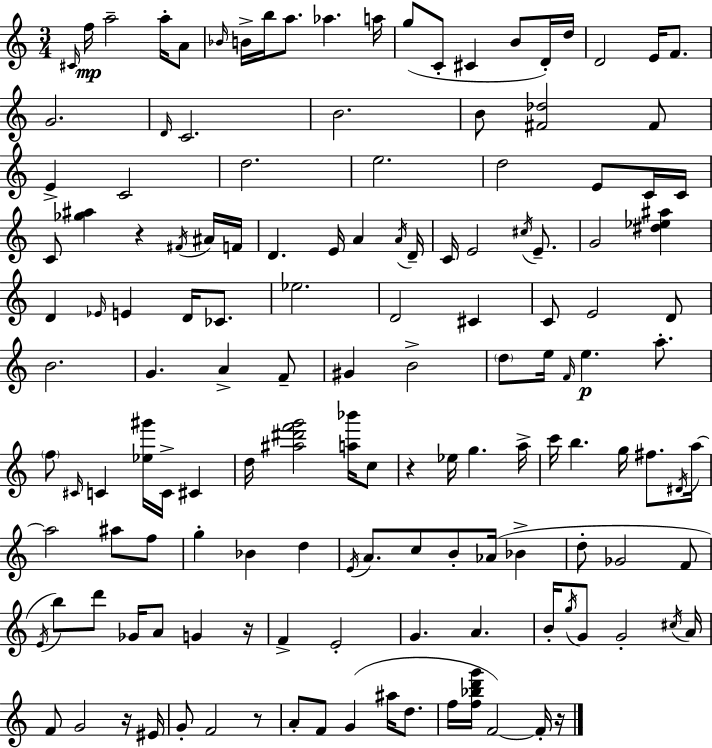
{
  \clef treble
  \numericTimeSignature
  \time 3/4
  \key c \major
  \grace { cis'16 }\mp f''16 a''2-- a''16-. a'8 | \grace { bes'16 } b'16-> b''16 a''8. aes''4. a''16 | g''8( c'8-. cis'4 b'8 d'16-.) d''16 | d'2 e'16 f'8. | \break g'2. | \grace { d'16 } c'2. | b'2. | b'8 <fis' des''>2 fis'8 | \break e'4-> c'2 | d''2. | e''2. | d''2 e'8 c'16 c'16 | \break c'8 <ges'' ais''>4 r4 \acciaccatura { fis'16 } ais'16 f'16 | d'4. e'16 a'4 \acciaccatura { a'16 } d'16-- | c'16 e'2 \acciaccatura { cis''16 } e'8.-- | g'2 <dis'' ees'' ais''>4 | \break d'4 \grace { ees'16 } e'4 d'16 ces'8. | ees''2. | d'2 cis'4 | c'8 e'2 d'8 | \break b'2. | g'4. a'4-> f'8-- | gis'4 b'2-> | \parenthesize d''8 e''16 \grace { f'16 }\p e''4. a''8.-. | \break \parenthesize f''8 \grace { cis'16 } c'4 <ees'' gis'''>16 c'16-> cis'4 | d''16 <ais'' dis''' f''' g'''>2 <a'' bes'''>16 c''8 | r4 ees''16 g''4. a''16-> | c'''16 b''4. g''16 fis''8. \acciaccatura { dis'16 } a''16~ | \break a''2 ais''8 f''8 | g''4-. bes'4 d''4 | \acciaccatura { e'16 } a'8. c''8 b'8-. aes'16( bes'4-> | d''8-. ges'2 f'8 | \break \acciaccatura { e'16 }) b''8 d'''8 ges'16 a'8 g'4 r16 | f'4-> e'2-. | g'4. a'4. | b'16-. \acciaccatura { g''16 } g'8 g'2-. \acciaccatura { cis''16 } a'16 | \break f'8 g'2 r16 eis'16 | g'8-. f'2 r8 | a'8-. f'8 g'4( ais''16 d''8. | f''16 <f'' bes'' d''' g'''>16 f'2~) f'16-. r16 | \break \bar "|."
}